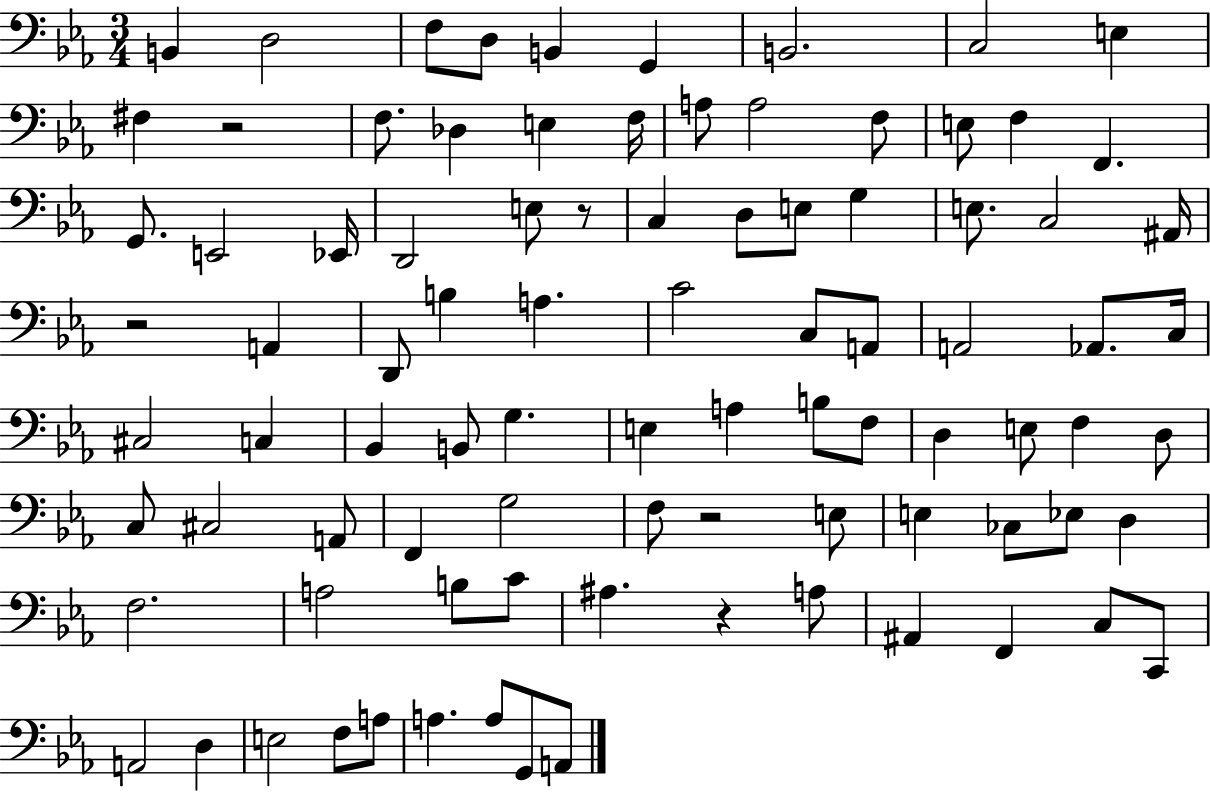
X:1
T:
M:3/4
L:1/8
K:Eb clef=bass
=B,,2 D,4 | F, D, =B,,2 G,,2 | =B,,6 | C,4 =E,2 |
^F,2 z4 | F,3/2 _D,2 =E,2 F,/2 | =A, =A,4 F, | =E, F,2 F,,3 |
G,,3/2 =E,,4 _E,,/2 | D,,4 =E, z | C,2 D, =E, G,2 | =E,3/2 C,4 ^A,,/2 |
z4 =A,,2 | D,, =B,2 =A,3 | C4 C, =A,, | =A,,4 _A,,3/2 C,/2 |
^C,4 =C,2 | B,,2 =B,, G,3 | =E,2 =A,2 =B, F, | D,2 =E, F,2 D, |
C, ^C,4 =A,, | F,,2 G,4 | F, z4 =E, | =E,2 _C, _E, D,2 |
F,6 | =A,4 =B, C | ^A,3 z2 =A, | ^A,,2 F,,2 C, C,, |
=A,,4 D,2 | =E,4 F, =A, | =A,3 =A, G,, =A,, |]